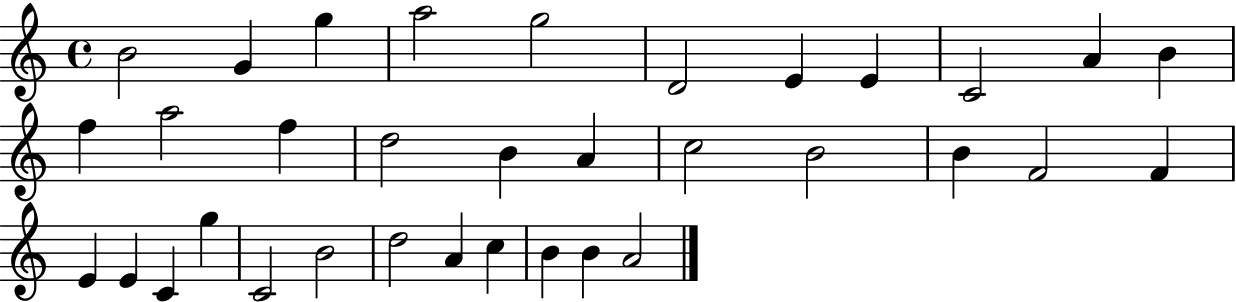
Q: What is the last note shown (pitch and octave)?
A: A4